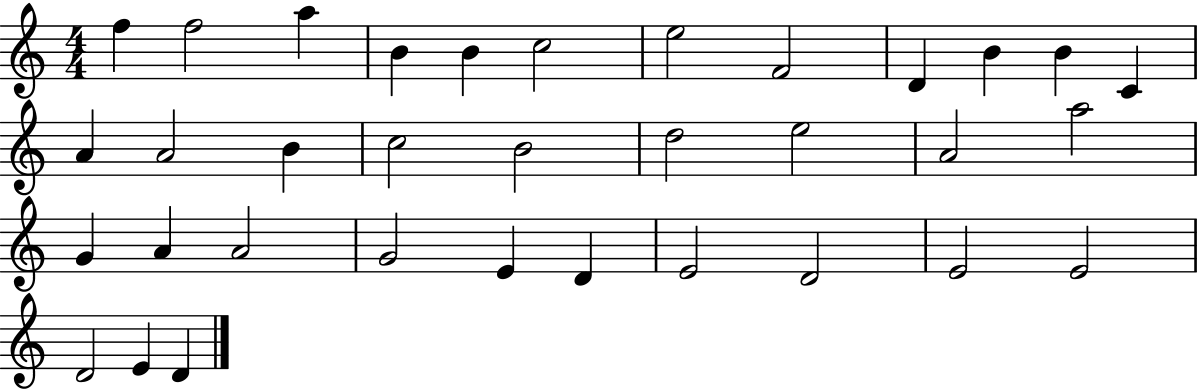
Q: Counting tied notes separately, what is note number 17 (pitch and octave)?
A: B4